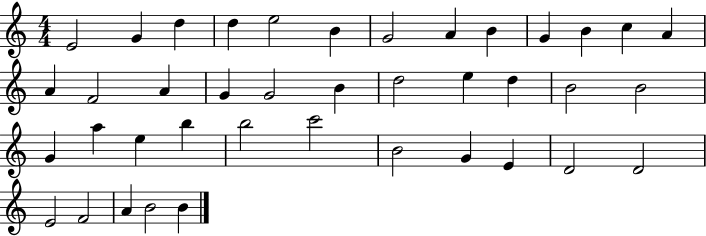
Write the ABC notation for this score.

X:1
T:
M:4/4
L:1/8
K:C
E4 G2 d2 | d2 e4 B2 | G4 A2 B2 | G2 B2 c2 A2 |
A2 F4 A2 | G2 G4 B2 | d4 e2 d2 | B4 B4 |
G2 a2 e2 b2 | b4 c'4 | B4 G2 E2 | D4 D4 |
E4 F4 | A2 B4 B2 |]